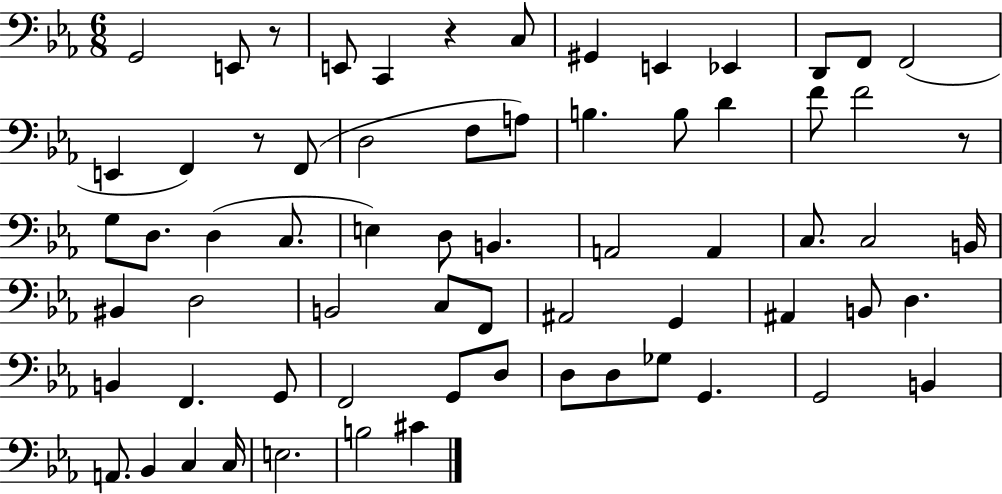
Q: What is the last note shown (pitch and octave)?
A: C#4